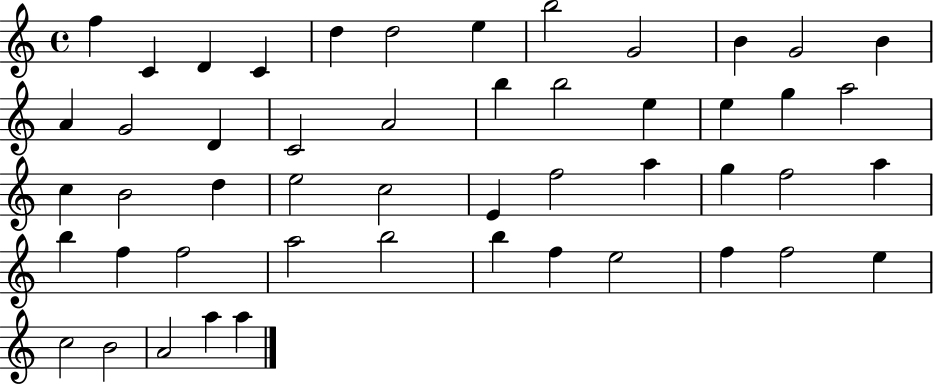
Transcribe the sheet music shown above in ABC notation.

X:1
T:
M:C
L:1/8
K:C
f2 C2 D2 C2 | d2 d4 e2 | b4 G4 | B2 G4 B2 |
A2 G4 D2 | C4 A4 | b2 b4 e2 | e2 g2 a4 |
c2 B4 d2 | e4 c4 | E2 f4 a2 | g2 f4 a2 |
b2 f2 f4 | a4 b4 | b2 f2 e4 | f2 f4 e2 |
c4 B4 | A4 a2 a2 |]